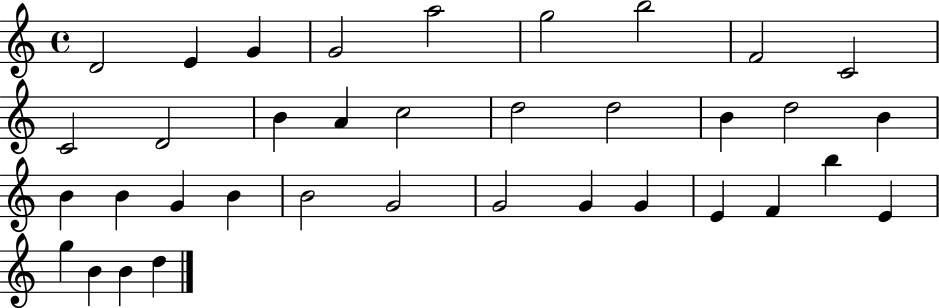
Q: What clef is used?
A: treble